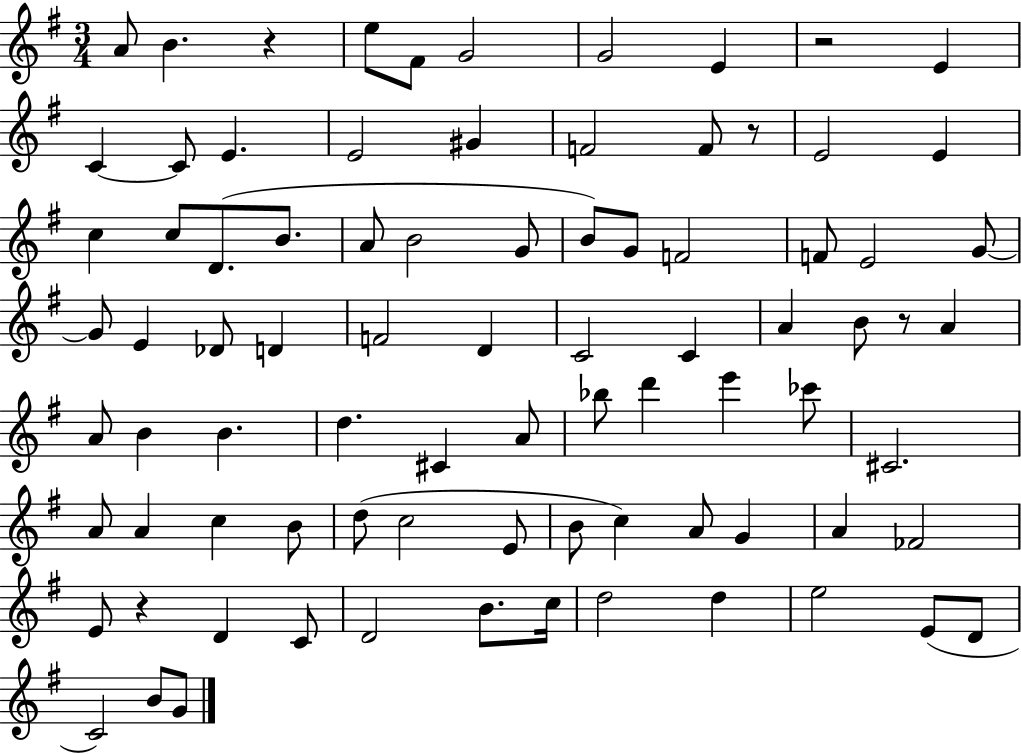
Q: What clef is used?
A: treble